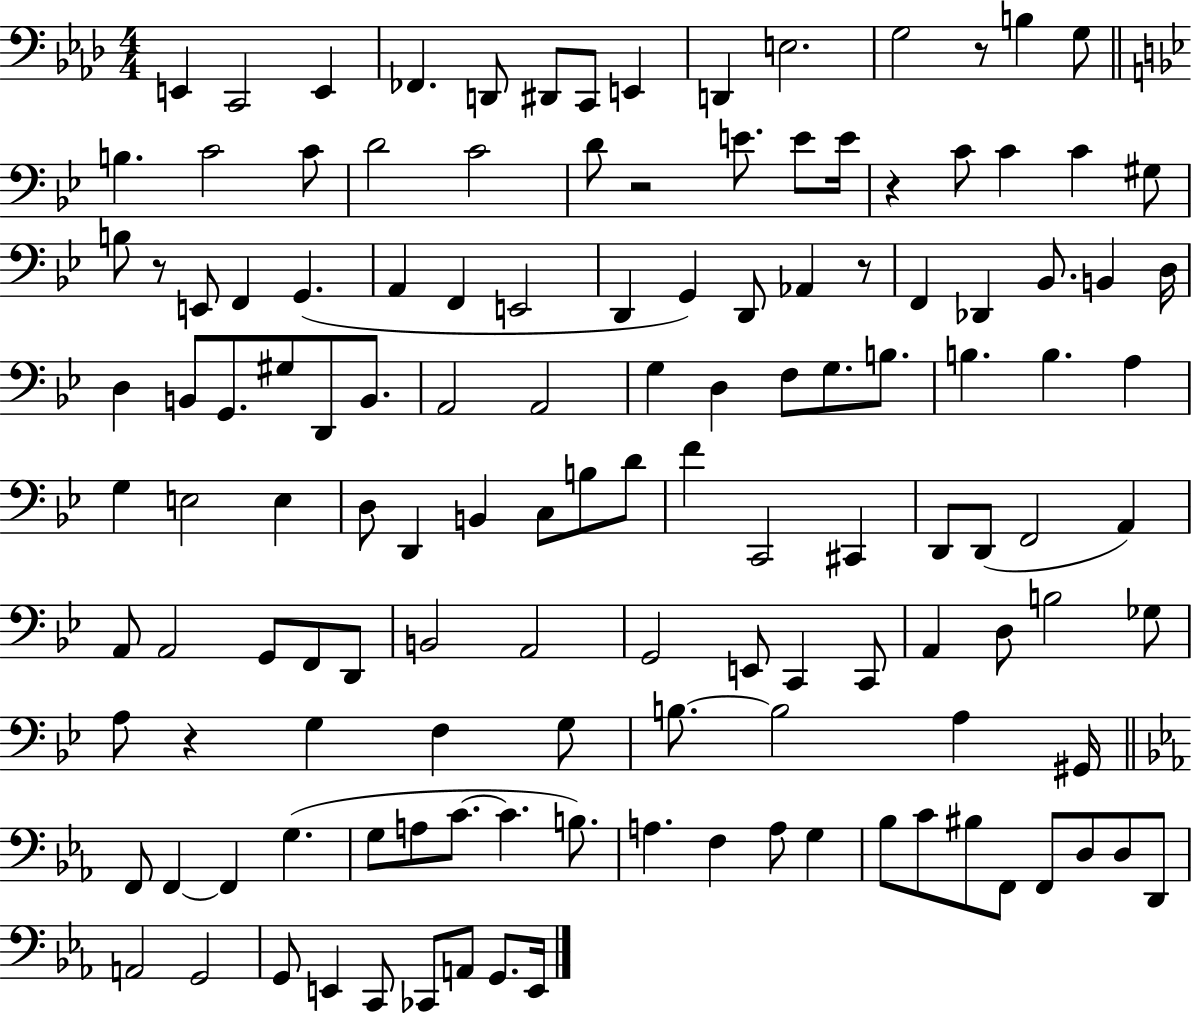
E2/q C2/h E2/q Fb2/q. D2/e D#2/e C2/e E2/q D2/q E3/h. G3/h R/e B3/q G3/e B3/q. C4/h C4/e D4/h C4/h D4/e R/h E4/e. E4/e E4/s R/q C4/e C4/q C4/q G#3/e B3/e R/e E2/e F2/q G2/q. A2/q F2/q E2/h D2/q G2/q D2/e Ab2/q R/e F2/q Db2/q Bb2/e. B2/q D3/s D3/q B2/e G2/e. G#3/e D2/e B2/e. A2/h A2/h G3/q D3/q F3/e G3/e. B3/e. B3/q. B3/q. A3/q G3/q E3/h E3/q D3/e D2/q B2/q C3/e B3/e D4/e F4/q C2/h C#2/q D2/e D2/e F2/h A2/q A2/e A2/h G2/e F2/e D2/e B2/h A2/h G2/h E2/e C2/q C2/e A2/q D3/e B3/h Gb3/e A3/e R/q G3/q F3/q G3/e B3/e. B3/h A3/q G#2/s F2/e F2/q F2/q G3/q. G3/e A3/e C4/e. C4/q. B3/e. A3/q. F3/q A3/e G3/q Bb3/e C4/e B#3/e F2/e F2/e D3/e D3/e D2/e A2/h G2/h G2/e E2/q C2/e Cb2/e A2/e G2/e. E2/s